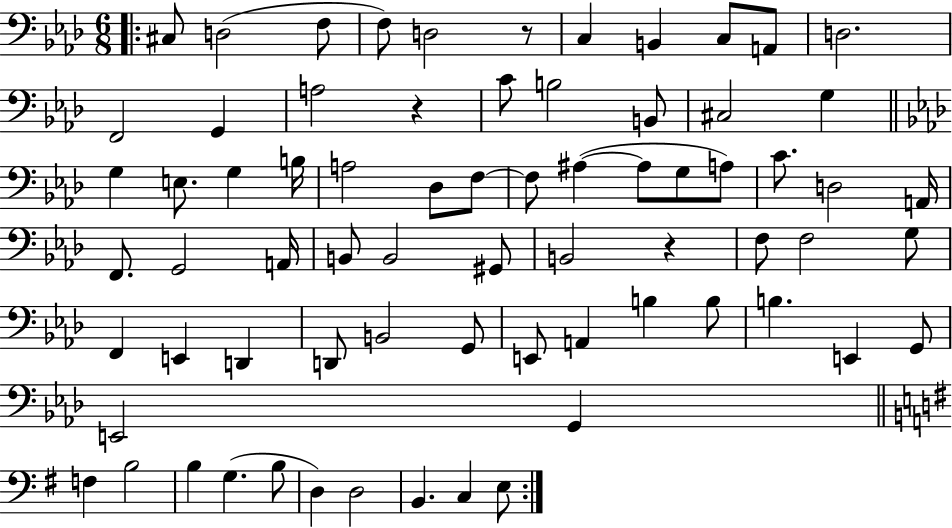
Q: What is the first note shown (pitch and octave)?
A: C#3